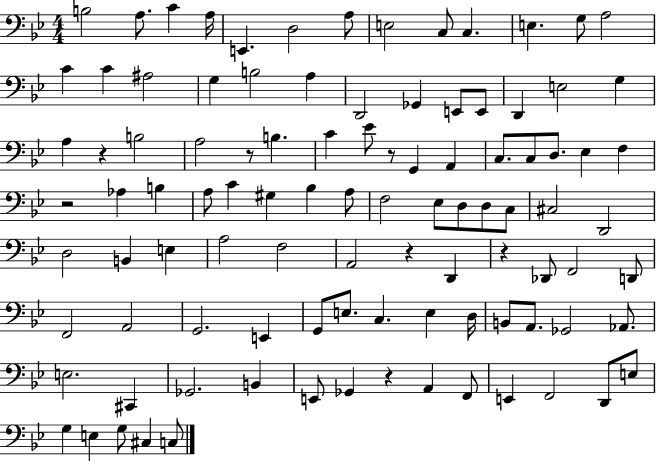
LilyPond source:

{
  \clef bass
  \numericTimeSignature
  \time 4/4
  \key bes \major
  b2 a8. c'4 a16 | e,4. d2 a8 | e2 c8 c4. | e4. g8 a2 | \break c'4 c'4 ais2 | g4 b2 a4 | d,2 ges,4 e,8 e,8 | d,4 e2 g4 | \break a4 r4 b2 | a2 r8 b4. | c'4 ees'8 r8 g,4 a,4 | c8. c8 d8. ees4 f4 | \break r2 aes4 b4 | a8 c'4 gis4 bes4 a8 | f2 ees8 d8 d8 c8 | cis2 d,2 | \break d2 b,4 e4 | a2 f2 | a,2 r4 d,4 | r4 des,8 f,2 d,8 | \break f,2 a,2 | g,2. e,4 | g,8 e8. c4. e4 d16 | b,8 a,8. ges,2 aes,8. | \break e2. cis,4 | ges,2. b,4 | e,8 ges,4 r4 a,4 f,8 | e,4 f,2 d,8 e8 | \break g4 e4 g8 cis4 c8 | \bar "|."
}